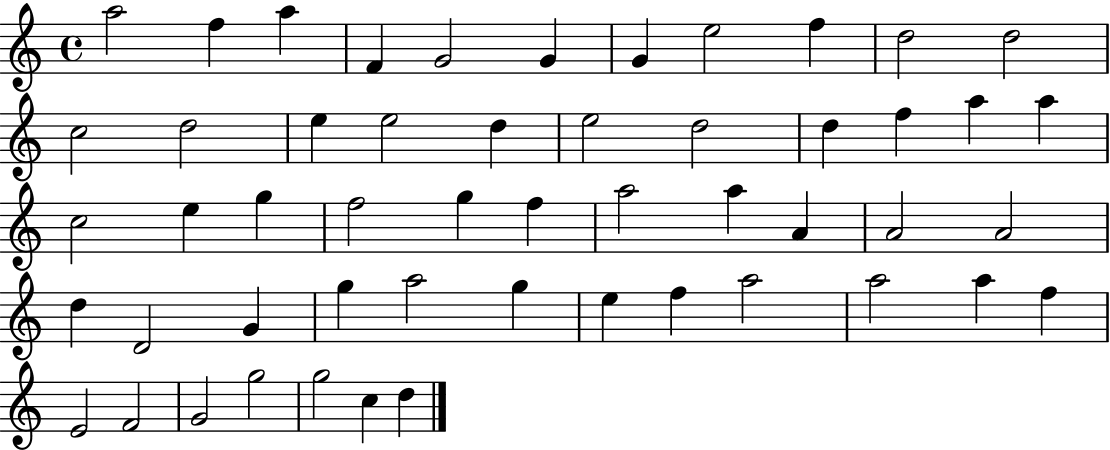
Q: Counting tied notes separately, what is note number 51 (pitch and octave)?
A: C5